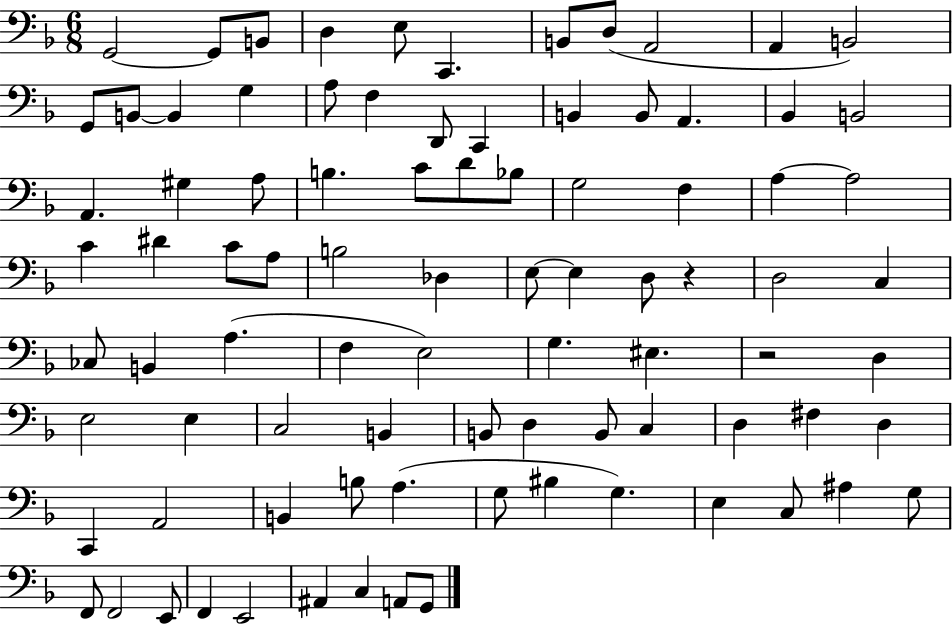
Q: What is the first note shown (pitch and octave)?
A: G2